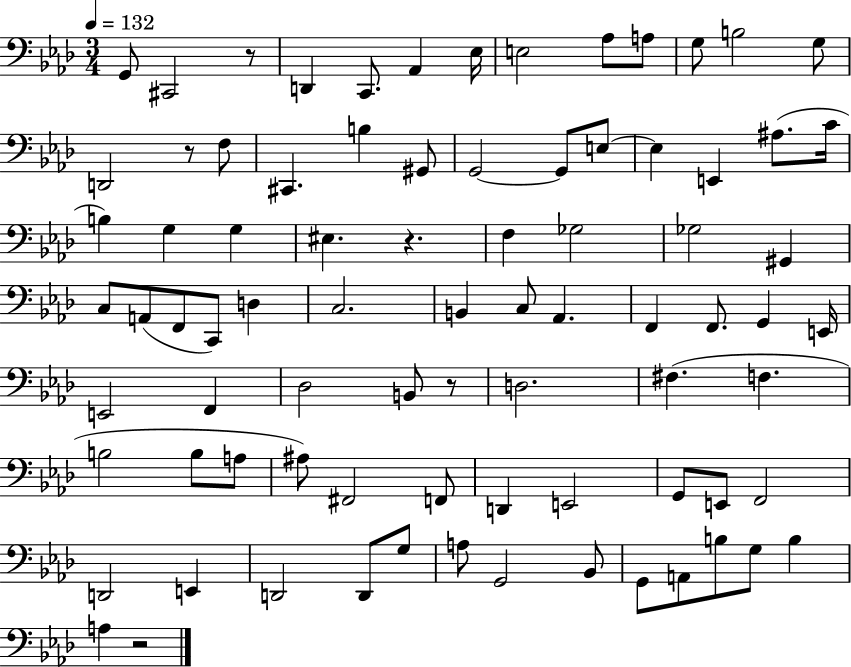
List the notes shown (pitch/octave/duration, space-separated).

G2/e C#2/h R/e D2/q C2/e. Ab2/q Eb3/s E3/h Ab3/e A3/e G3/e B3/h G3/e D2/h R/e F3/e C#2/q. B3/q G#2/e G2/h G2/e E3/e E3/q E2/q A#3/e. C4/s B3/q G3/q G3/q E#3/q. R/q. F3/q Gb3/h Gb3/h G#2/q C3/e A2/e F2/e C2/e D3/q C3/h. B2/q C3/e Ab2/q. F2/q F2/e. G2/q E2/s E2/h F2/q Db3/h B2/e R/e D3/h. F#3/q. F3/q. B3/h B3/e A3/e A#3/e F#2/h F2/e D2/q E2/h G2/e E2/e F2/h D2/h E2/q D2/h D2/e G3/e A3/e G2/h Bb2/e G2/e A2/e B3/e G3/e B3/q A3/q R/h